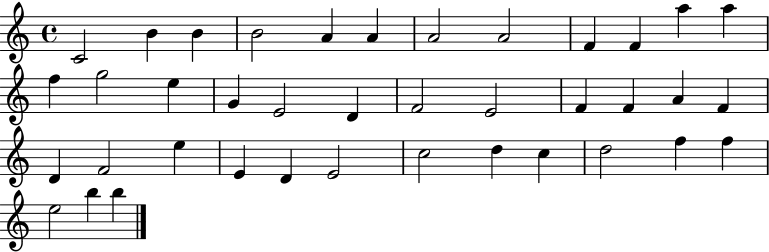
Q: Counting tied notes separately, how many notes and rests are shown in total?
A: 39